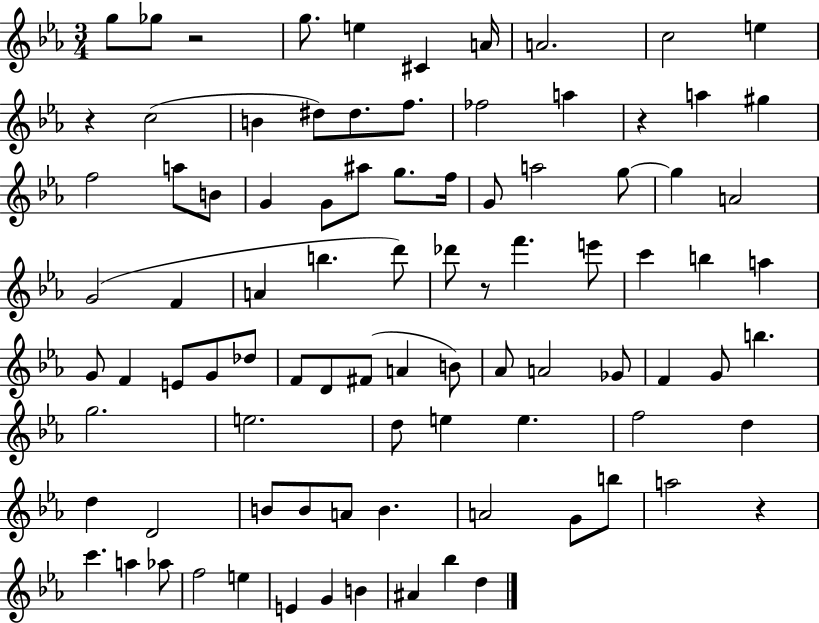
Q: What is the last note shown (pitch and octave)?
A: D5